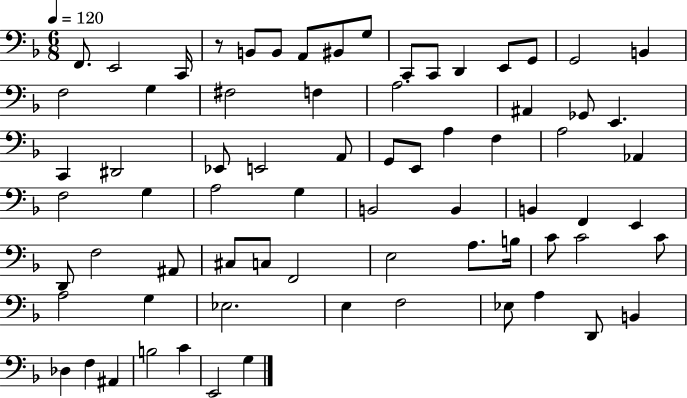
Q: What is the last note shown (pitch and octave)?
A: G3